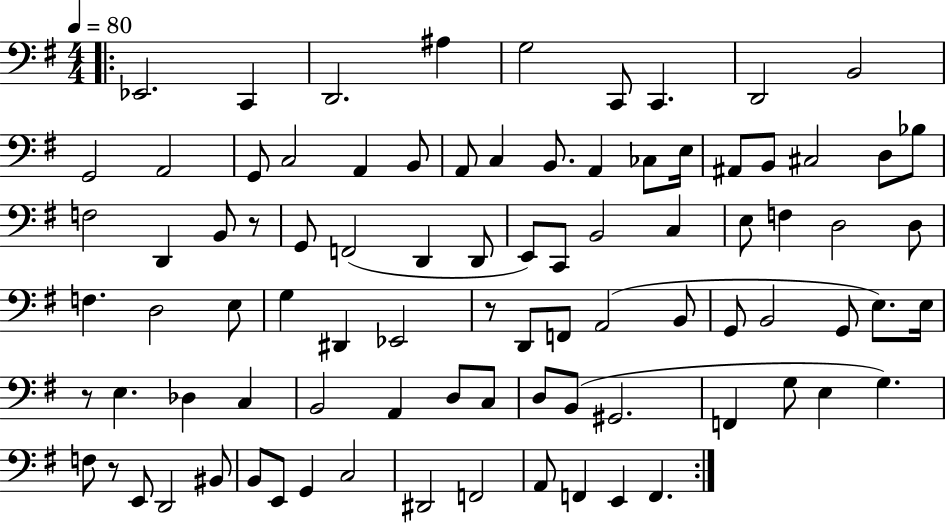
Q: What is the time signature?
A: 4/4